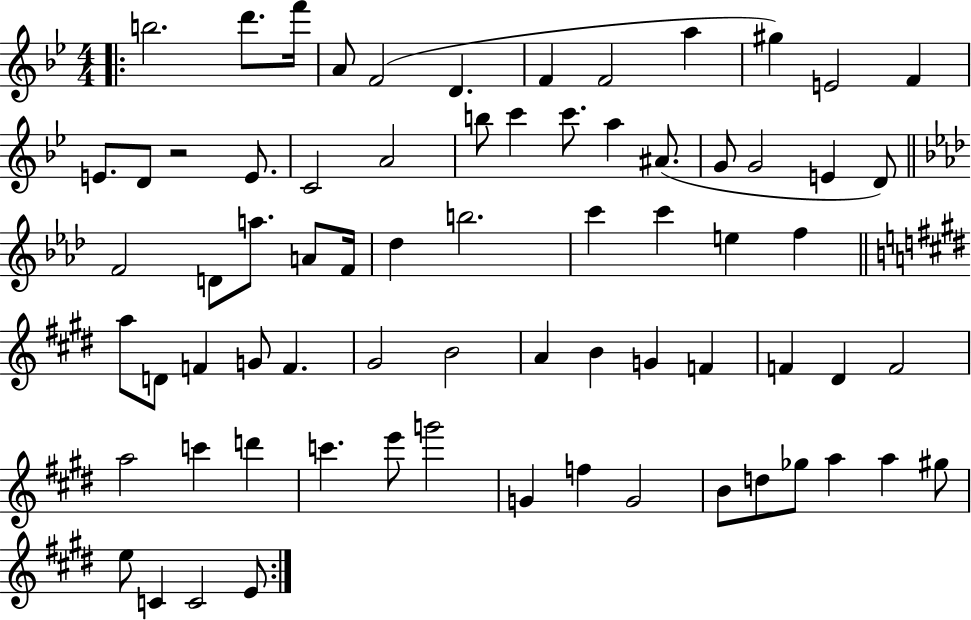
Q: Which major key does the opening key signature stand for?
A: Bb major